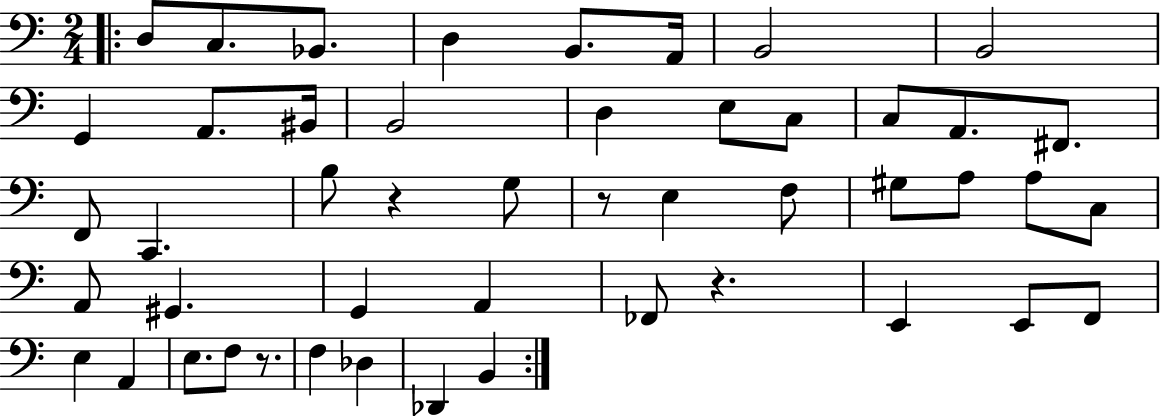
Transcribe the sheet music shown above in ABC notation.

X:1
T:
M:2/4
L:1/8
K:C clef=bass
|: D, C,3/2 _B,,3/2 | D,2 B,,3/2 A,,/2 | B,,4 | B,,4 |
G,,2 A,,3/2 ^B,,/2 | B,,4 | D,2 E, C, | C, A,,3/2 ^F,,3/2 |
F,, C,,3 | B, z2 G, | z E,2 F, | ^G, A, A, C, |
A,, ^G,,3 | G,,2 A,,2 | _F,, z3 | E,,2 E,, F,, |
E,2 A,,2 | E,3/2 F, z3/2 | F,2 _D,2 | _D,,2 B,,2 :|